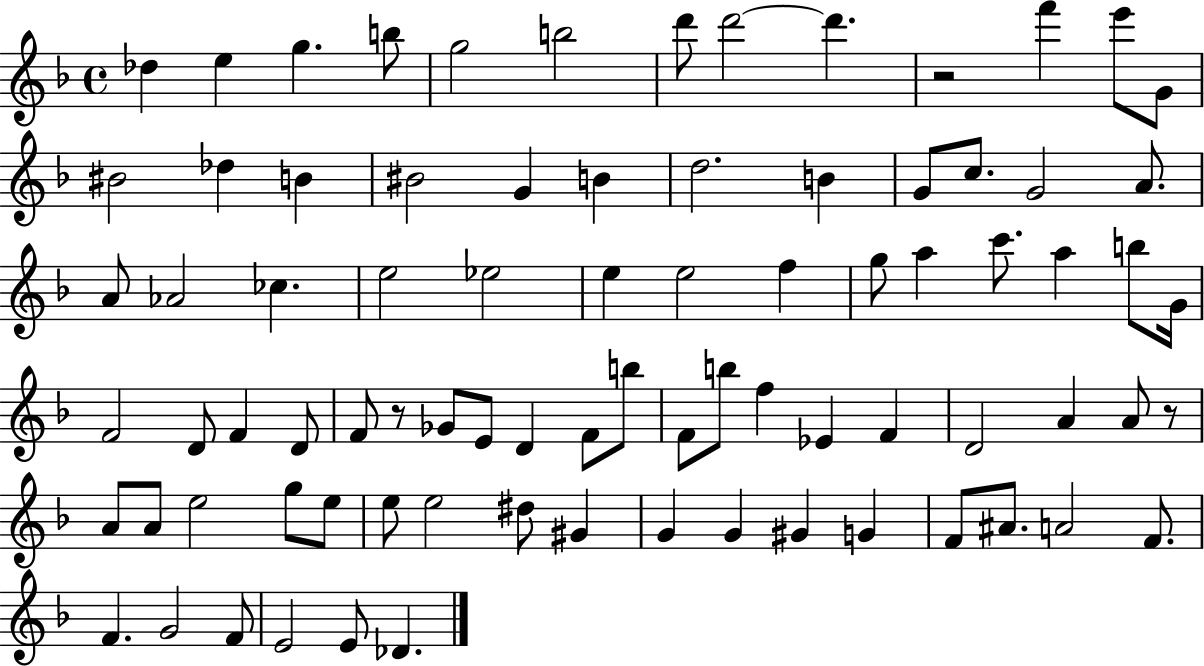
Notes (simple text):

Db5/q E5/q G5/q. B5/e G5/h B5/h D6/e D6/h D6/q. R/h F6/q E6/e G4/e B#4/h Db5/q B4/q B#4/h G4/q B4/q D5/h. B4/q G4/e C5/e. G4/h A4/e. A4/e Ab4/h Cb5/q. E5/h Eb5/h E5/q E5/h F5/q G5/e A5/q C6/e. A5/q B5/e G4/s F4/h D4/e F4/q D4/e F4/e R/e Gb4/e E4/e D4/q F4/e B5/e F4/e B5/e F5/q Eb4/q F4/q D4/h A4/q A4/e R/e A4/e A4/e E5/h G5/e E5/e E5/e E5/h D#5/e G#4/q G4/q G4/q G#4/q G4/q F4/e A#4/e. A4/h F4/e. F4/q. G4/h F4/e E4/h E4/e Db4/q.